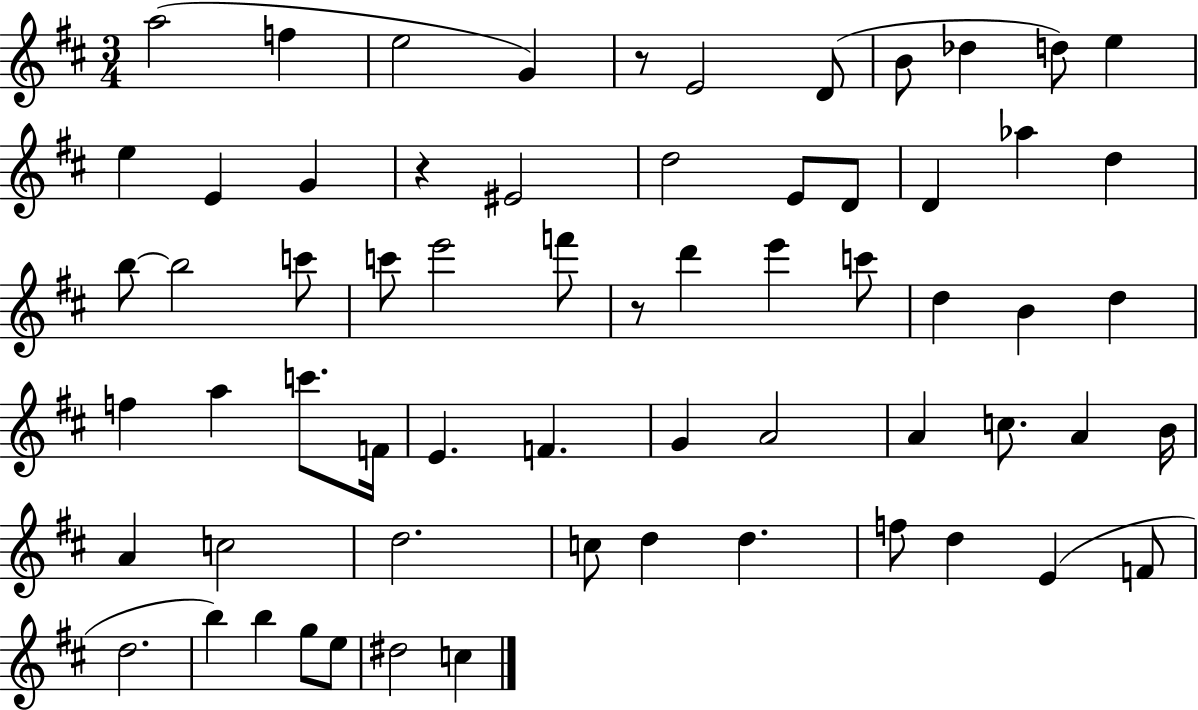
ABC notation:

X:1
T:
M:3/4
L:1/8
K:D
(a4 =f2 | e4 G2) | z E4 (D | B _d2 =d) e2 |
e2 E2 G2 | z2 ^E4 | d4 E D | D2 _a2 d2 |
b- b4 =c' | =c' e'4 =f' | z d'2 e'2 =c' | d2 B2 d2 |
=f2 a2 =c'3/2 =F/2 | E3 =F3 | G2 A4 | A2 =c3/2 A2 B/2 |
A2 =c4 | d6 | =c d2 d3 | =f d2 (E2 =F |
d6 | b2) b2 g e | ^d4 =c2 |]